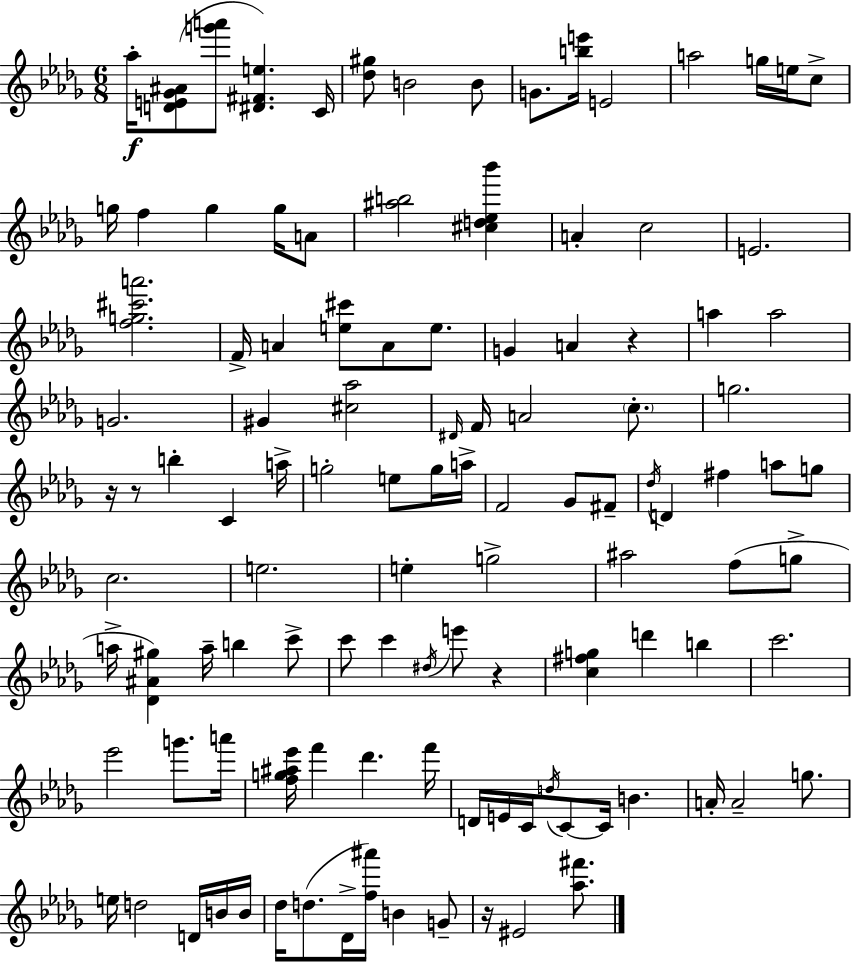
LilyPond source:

{
  \clef treble
  \numericTimeSignature
  \time 6/8
  \key bes \minor
  aes''16-.\f <d' e' ges' ais'>8( <g''' a'''>8 <dis' fis' e''>4.) c'16 | <des'' gis''>8 b'2 b'8 | g'8. <b'' e'''>16 e'2 | a''2 g''16 e''16 c''8-> | \break g''16 f''4 g''4 g''16 a'8 | <ais'' b''>2 <cis'' d'' ees'' bes'''>4 | a'4-. c''2 | e'2. | \break <f'' g'' cis''' a'''>2. | f'16-> a'4 <e'' cis'''>8 a'8 e''8. | g'4 a'4 r4 | a''4 a''2 | \break g'2. | gis'4 <cis'' aes''>2 | \grace { dis'16 } f'16 a'2 \parenthesize c''8.-. | g''2. | \break r16 r8 b''4-. c'4 a''16-> | g''2-. e''8 g''16 a''16-> | f'2 ges'8 fis'8-- | \acciaccatura { des''16 } d'4 fis''4 a''8 g''8 | \break c''2. | e''2. | e''4-. g''2-> | ais''2 f''8( g''8-> | \break a''16-> <des' ais' gis''>4) a''16-- b''4 c'''8-> | c'''8 c'''4 \acciaccatura { dis''16 } e'''8 r4 | <c'' fis'' g''>4 d'''4 b''4 | c'''2. | \break ees'''2 g'''8. a'''16 | <f'' g'' ais'' ees'''>16 f'''4 des'''4. f'''16 | d'16 e'16 c'16 \acciaccatura { d''16 } c'8~ c'16 b'4. | a'16-. a'2-- g''8. | \break e''16 d''2 d'16 b'16 b'16 | des''16 d''8.( des'16-> <f'' ais'''>16) b'4 g'8-- | r16 eis'2 <aes'' fis'''>8. | \bar "|."
}